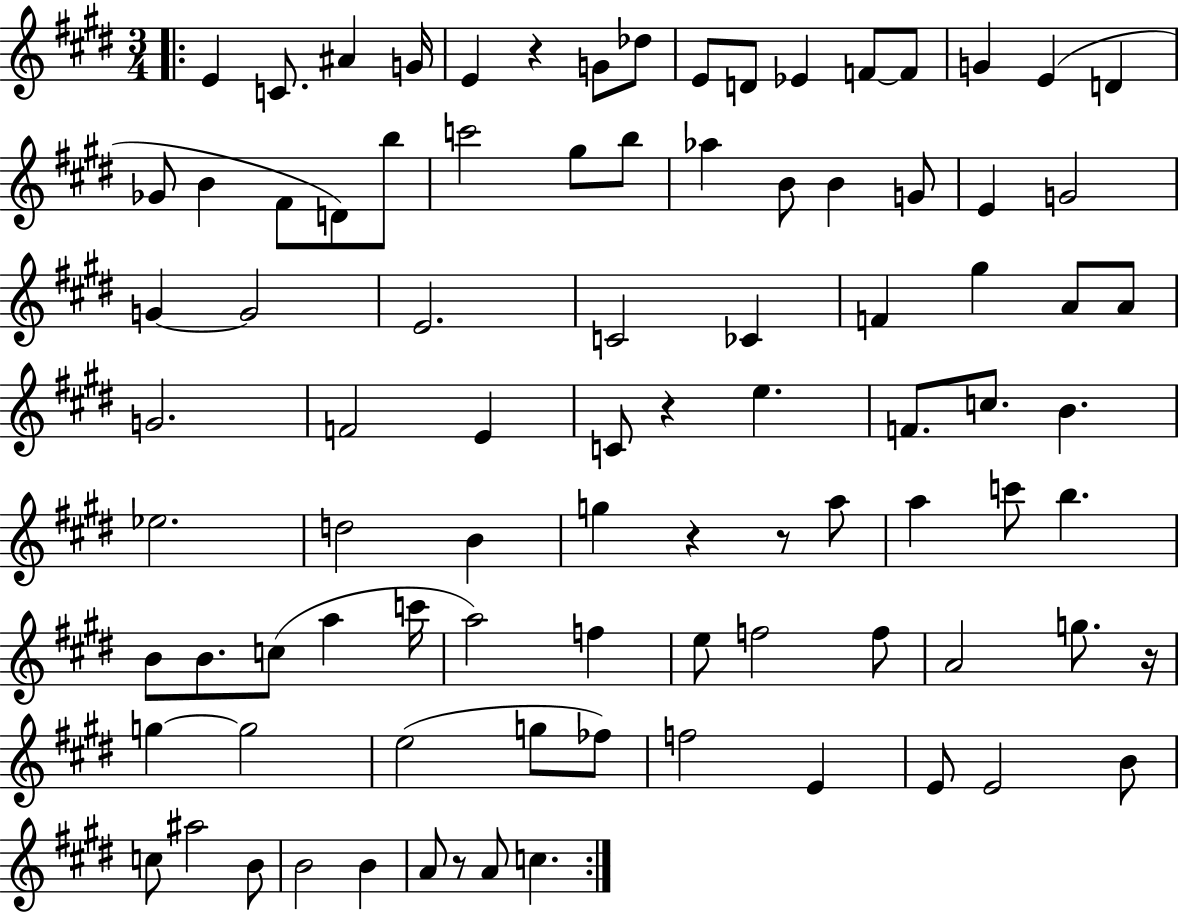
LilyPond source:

{
  \clef treble
  \numericTimeSignature
  \time 3/4
  \key e \major
  \repeat volta 2 { \bar ".|:" e'4 c'8. ais'4 g'16 | e'4 r4 g'8 des''8 | e'8 d'8 ees'4 f'8~ f'8 | g'4 e'4( d'4 | \break ges'8 b'4 fis'8 d'8) b''8 | c'''2 gis''8 b''8 | aes''4 b'8 b'4 g'8 | e'4 g'2 | \break g'4~ g'2 | e'2. | c'2 ces'4 | f'4 gis''4 a'8 a'8 | \break g'2. | f'2 e'4 | c'8 r4 e''4. | f'8. c''8. b'4. | \break ees''2. | d''2 b'4 | g''4 r4 r8 a''8 | a''4 c'''8 b''4. | \break b'8 b'8. c''8( a''4 c'''16 | a''2) f''4 | e''8 f''2 f''8 | a'2 g''8. r16 | \break g''4~ g''2 | e''2( g''8 fes''8) | f''2 e'4 | e'8 e'2 b'8 | \break c''8 ais''2 b'8 | b'2 b'4 | a'8 r8 a'8 c''4. | }
}